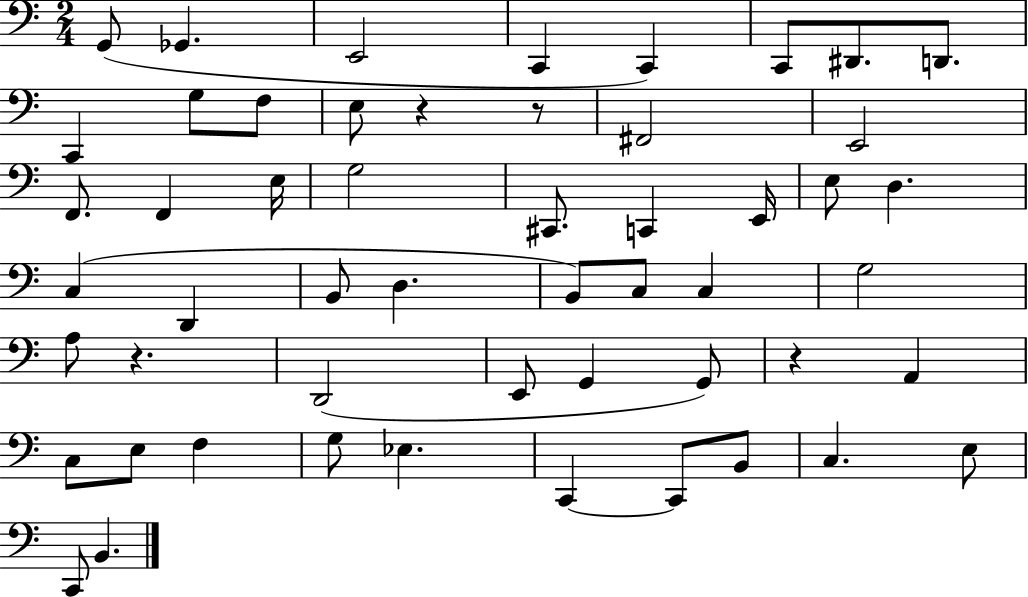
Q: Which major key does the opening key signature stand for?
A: C major